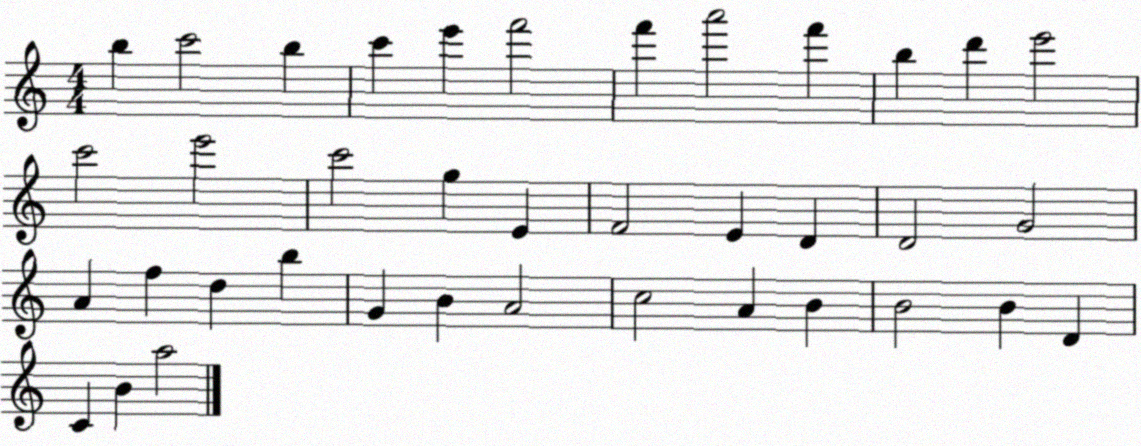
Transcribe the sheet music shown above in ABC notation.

X:1
T:
M:4/4
L:1/8
K:C
b2 c'4 b2 | c'2 e'2 f'4 | f'2 a'4 f'2 | b2 d'2 e'4 |
c'4 e'4 | c'4 g2 E2 | F4 E2 D2 | D4 G4 |
A2 f2 d2 b2 | G2 B2 A4 | c4 A2 B2 | B4 B2 D2 |
C2 B2 a4 |]